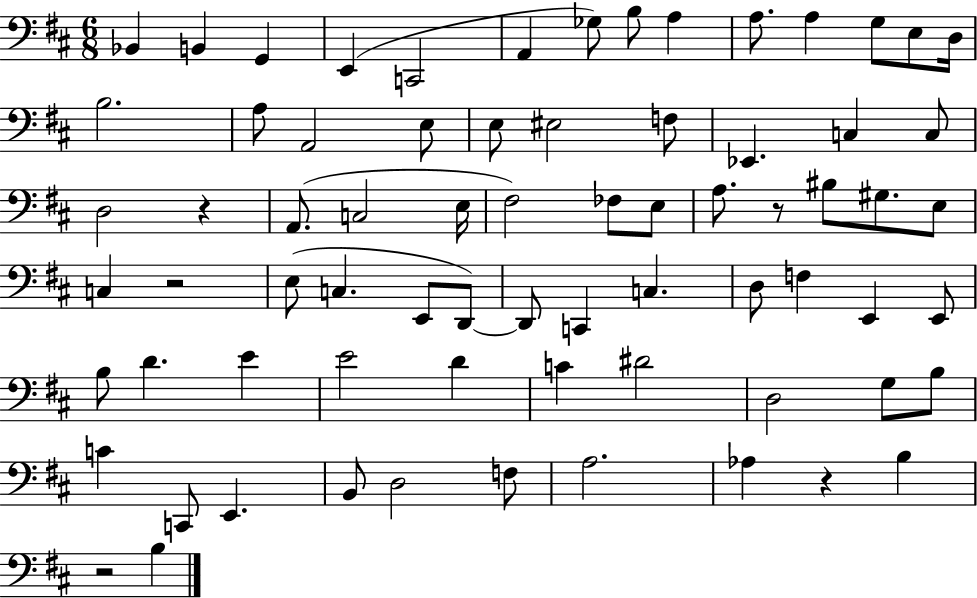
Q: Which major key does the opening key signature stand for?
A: D major